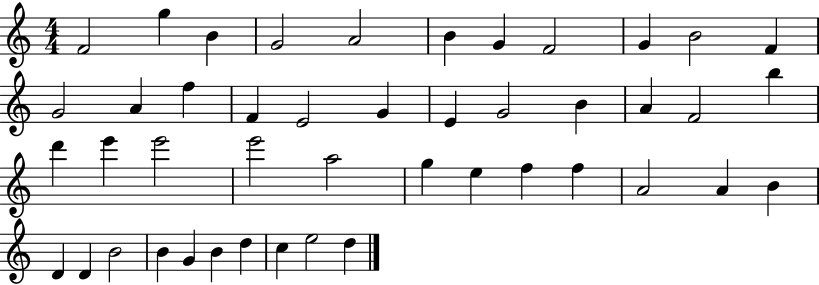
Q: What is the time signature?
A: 4/4